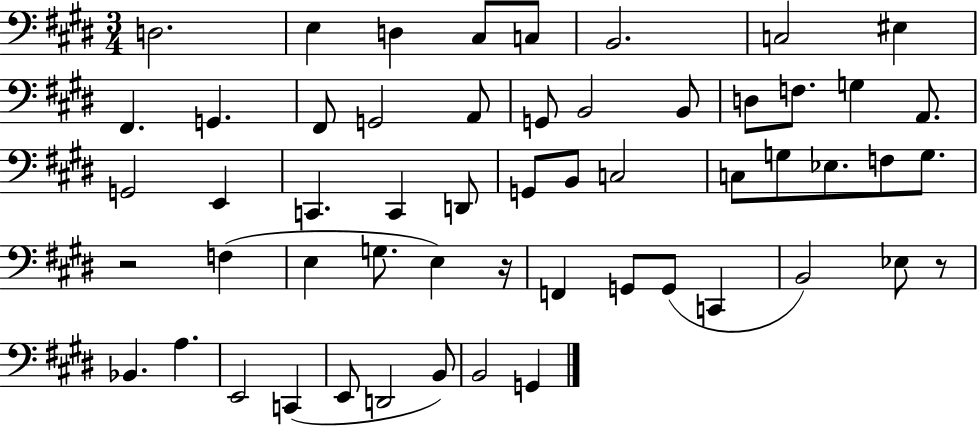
{
  \clef bass
  \numericTimeSignature
  \time 3/4
  \key e \major
  d2. | e4 d4 cis8 c8 | b,2. | c2 eis4 | \break fis,4. g,4. | fis,8 g,2 a,8 | g,8 b,2 b,8 | d8 f8. g4 a,8. | \break g,2 e,4 | c,4. c,4 d,8 | g,8 b,8 c2 | c8 g8 ees8. f8 g8. | \break r2 f4( | e4 g8. e4) r16 | f,4 g,8 g,8( c,4 | b,2) ees8 r8 | \break bes,4. a4. | e,2 c,4( | e,8 d,2 b,8) | b,2 g,4 | \break \bar "|."
}